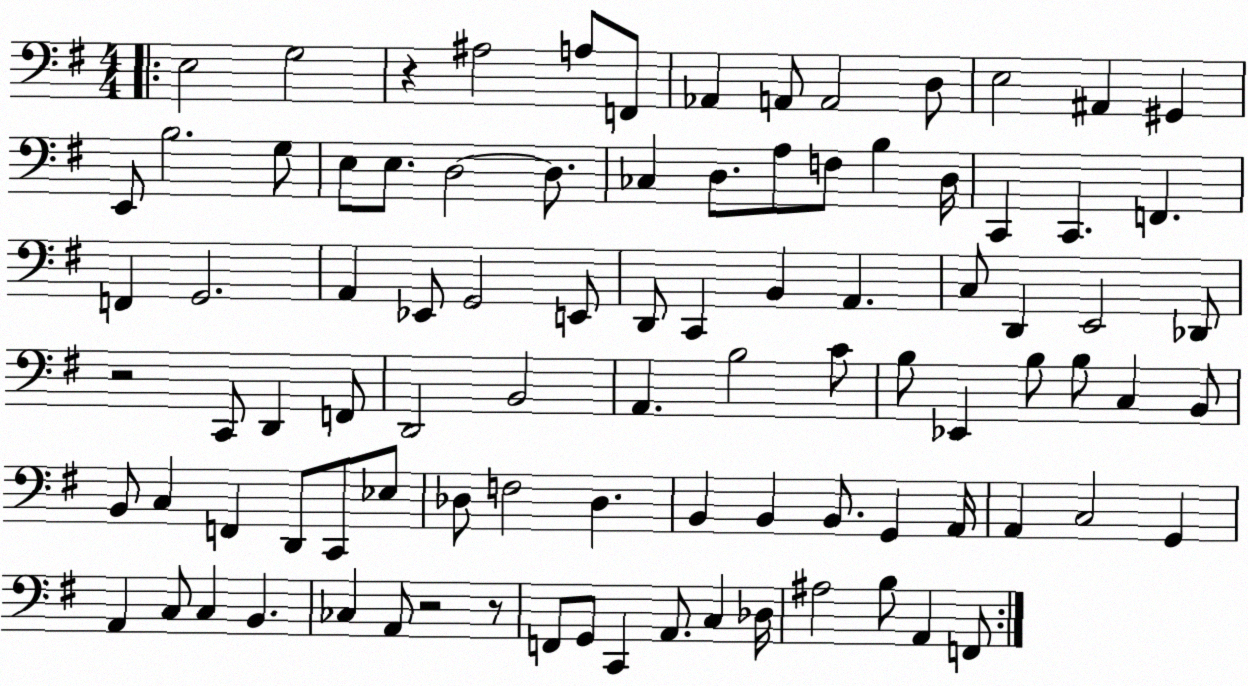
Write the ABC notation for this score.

X:1
T:
M:4/4
L:1/8
K:G clef=bass
|: E,4 G,4 | z2 ^A,4 =A, =F,, | _A,,2 =A,, =A,,4 D, | E,4 ^A,,2 ^G,,2 |
E,, B,6 G, | E, E,3/2 D,4- D,3/2 | _C,2 D,3/2 A, =F, B,2 D,/2 | C,,2 C,,3 =F,,3 |
=F,,2 G,,6 | A,,2 _E,, G,,4 =E,, | D,, C,,2 B,,2 A,,3 | C, D,,2 E,,4 _D,, |
z4 C,, D,,2 =F,, | D,,4 B,,4 | A,,3 B,4 C | B, _E,,2 B, B, C,2 B,, |
B,, C,2 =F,,2 D,, C,, _E, | _D, =F,4 _D,3 | B,,2 B,,2 B,,3/2 G,,2 A,,/2 | A,,2 C,4 G,,2 |
A,,2 C, C,2 B,,3 | _C,2 A,, z4 z | =F,, G,, C,,2 A,,3/2 C,2 _D,/2 | ^A,4 B, =A,,2 =F,, :|